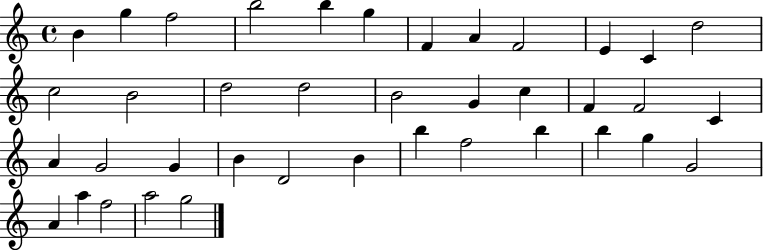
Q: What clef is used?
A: treble